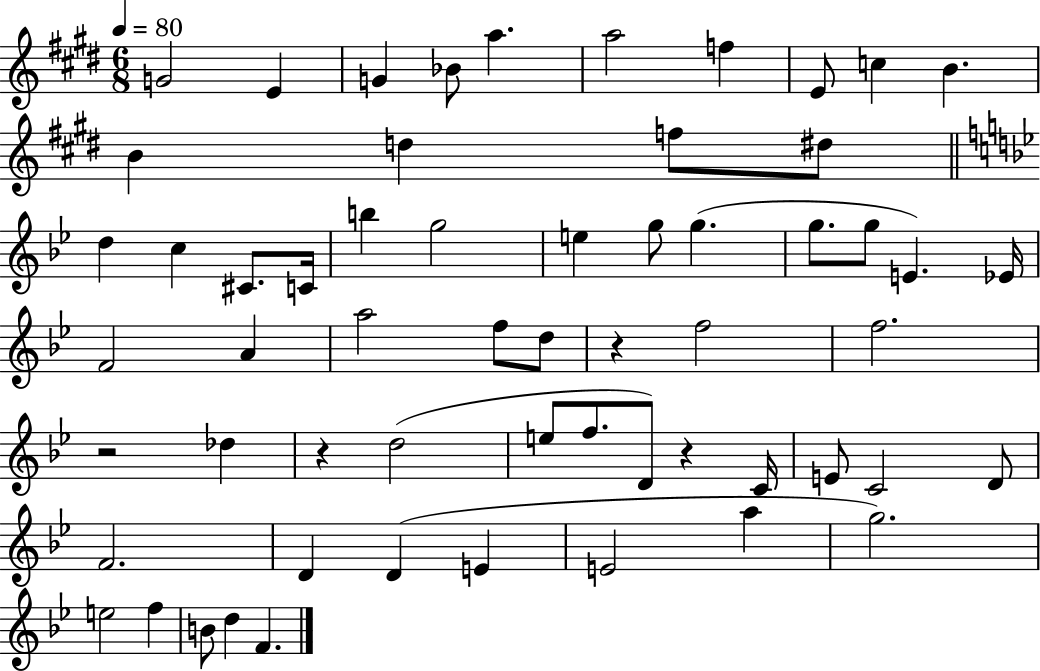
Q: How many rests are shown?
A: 4